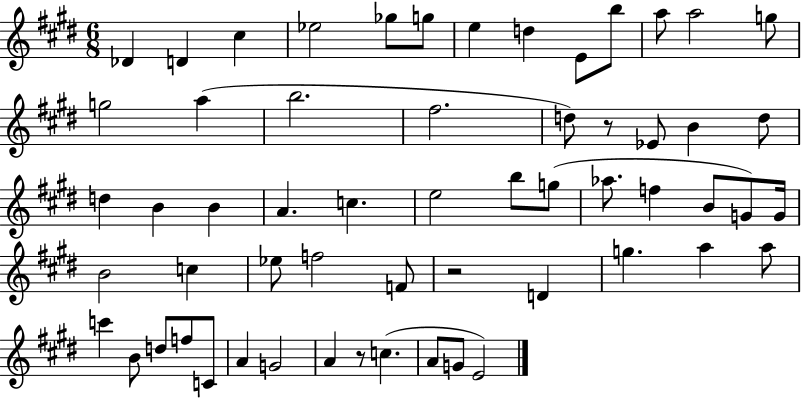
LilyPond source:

{
  \clef treble
  \numericTimeSignature
  \time 6/8
  \key e \major
  des'4 d'4 cis''4 | ees''2 ges''8 g''8 | e''4 d''4 e'8 b''8 | a''8 a''2 g''8 | \break g''2 a''4( | b''2. | fis''2. | d''8) r8 ees'8 b'4 d''8 | \break d''4 b'4 b'4 | a'4. c''4. | e''2 b''8 g''8( | aes''8. f''4 b'8 g'8) g'16 | \break b'2 c''4 | ees''8 f''2 f'8 | r2 d'4 | g''4. a''4 a''8 | \break c'''4 b'8 d''8 f''8 c'8 | a'4 g'2 | a'4 r8 c''4.( | a'8 g'8 e'2) | \break \bar "|."
}